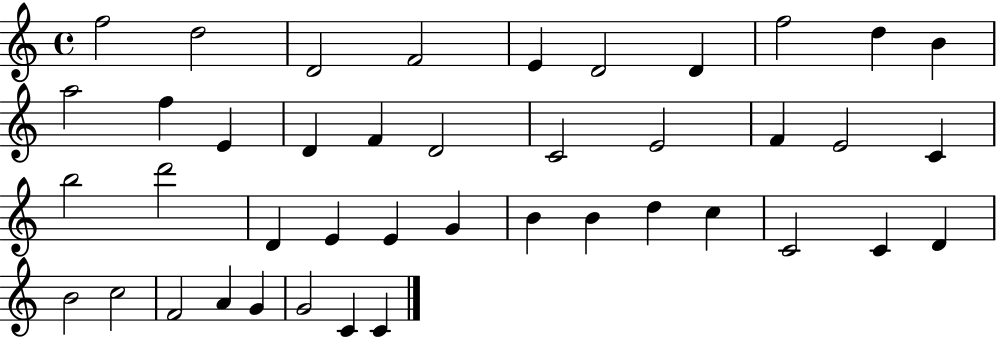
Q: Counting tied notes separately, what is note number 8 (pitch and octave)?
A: F5